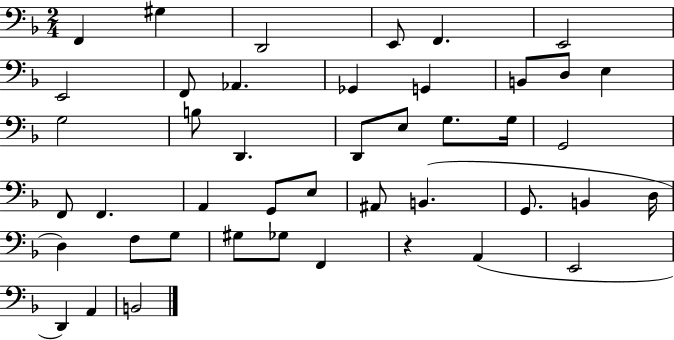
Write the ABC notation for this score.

X:1
T:
M:2/4
L:1/8
K:F clef=bass
F,,2 ^G,2 | D,,4 | E,, F,,3 | E,,4 |
E,,4 | F,, _A,,3 | _G,,2 =G,,2 | =B,, D, E,2 |
G,4 | =B, D,,3 | D,, E, G,3/2 G,/2 | G,,4 |
F,, F,,3 | A,,2 G,, E, | ^A,, (=B,,3 | G,,3/2 =B,,2 D,/2 |
D,2) F, G, | ^G, _G, F,,2 | z2 (A,,2 | E,,4 |
D,,2) A,,2 | =B,,4 |]